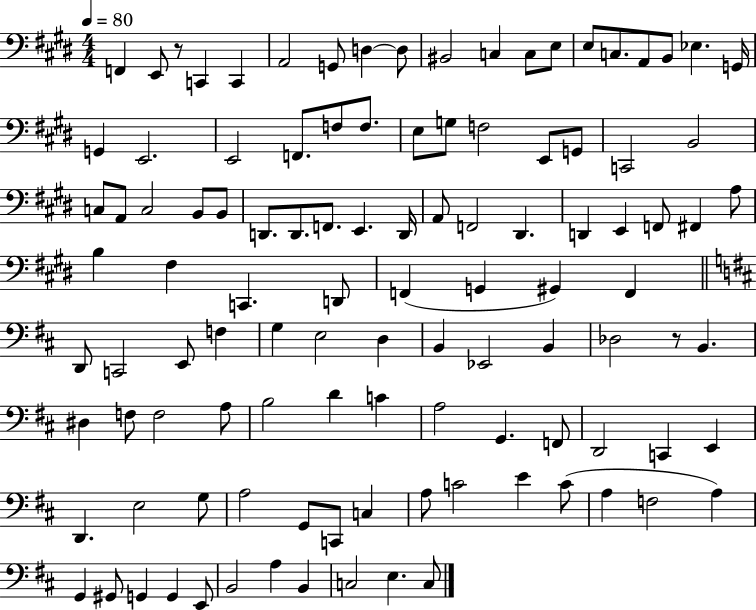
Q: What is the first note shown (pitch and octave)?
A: F2